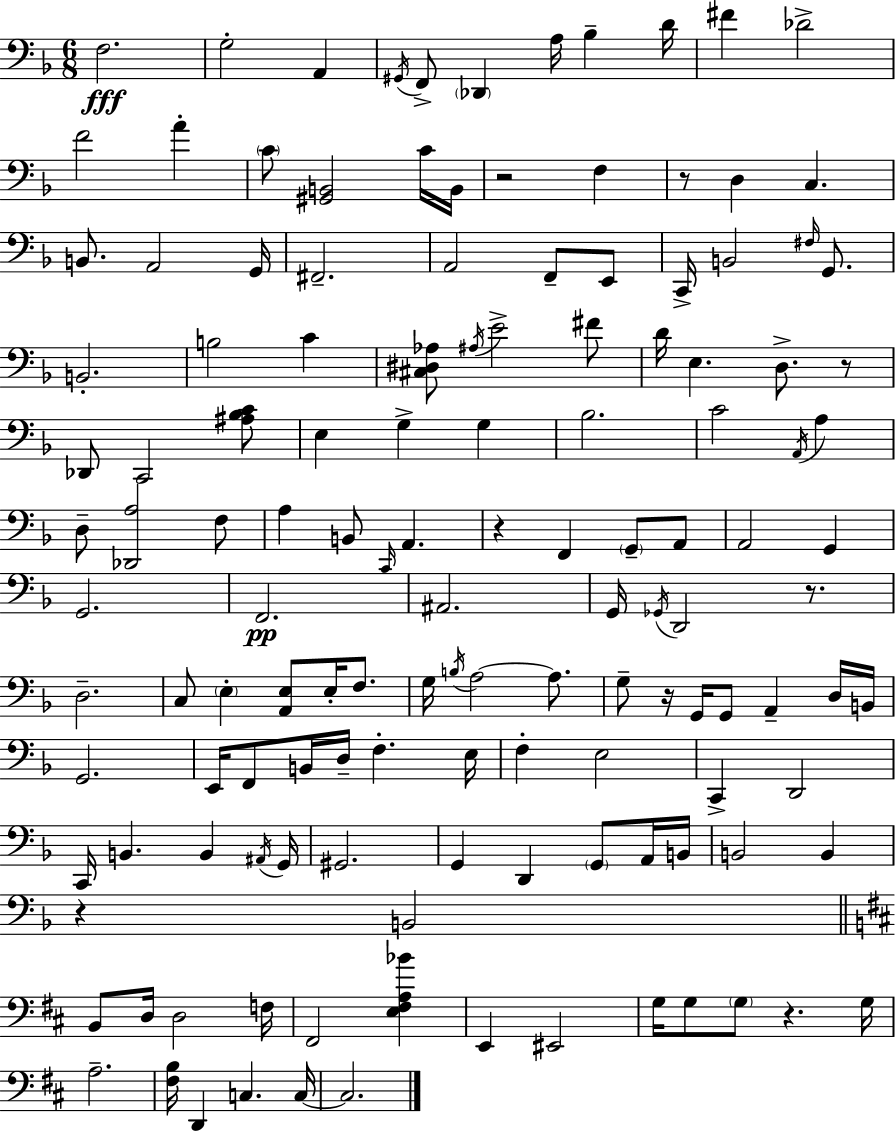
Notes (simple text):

F3/h. G3/h A2/q {G#2/s} F2/e Db2/q A3/s Bb3/q D4/s F#4/q Db4/h F4/h A4/q C4/e [G#2,B2]/h C4/s B2/s R/h F3/q R/e D3/q C3/q. B2/e. A2/h G2/s F#2/h. A2/h F2/e E2/e C2/s B2/h {F#3/s} G2/e. B2/h. B3/h C4/q [C#3,D#3,Ab3]/e {A#3/s} E4/h F#4/e D4/s E3/q. D3/e. R/e Db2/e C2/h [A#3,Bb3,C4]/e E3/q G3/q G3/q Bb3/h. C4/h {A2/s} A3/q D3/e [Db2,A3]/h F3/e A3/q B2/e {C2/s} A2/q. R/q F2/q G2/e A2/e A2/h G2/q G2/h. F2/h. A#2/h. G2/s {Gb2/s} D2/h R/e. D3/h. C3/e E3/q [A2,E3]/e E3/s F3/e. G3/s {B3/s} A3/h A3/e. G3/e R/s G2/s G2/e A2/q D3/s B2/s G2/h. E2/s F2/e B2/s D3/s F3/q. E3/s F3/q E3/h C2/q D2/h C2/s B2/q. B2/q {A#2/s} G2/s G#2/h. G2/q D2/q G2/e A2/s B2/s B2/h B2/q R/q B2/h B2/e D3/s D3/h F3/s F#2/h [E3,F#3,A3,Bb4]/q E2/q E#2/h G3/s G3/e G3/e R/q. G3/s A3/h. [F#3,B3]/s D2/q C3/q. C3/s C3/h.